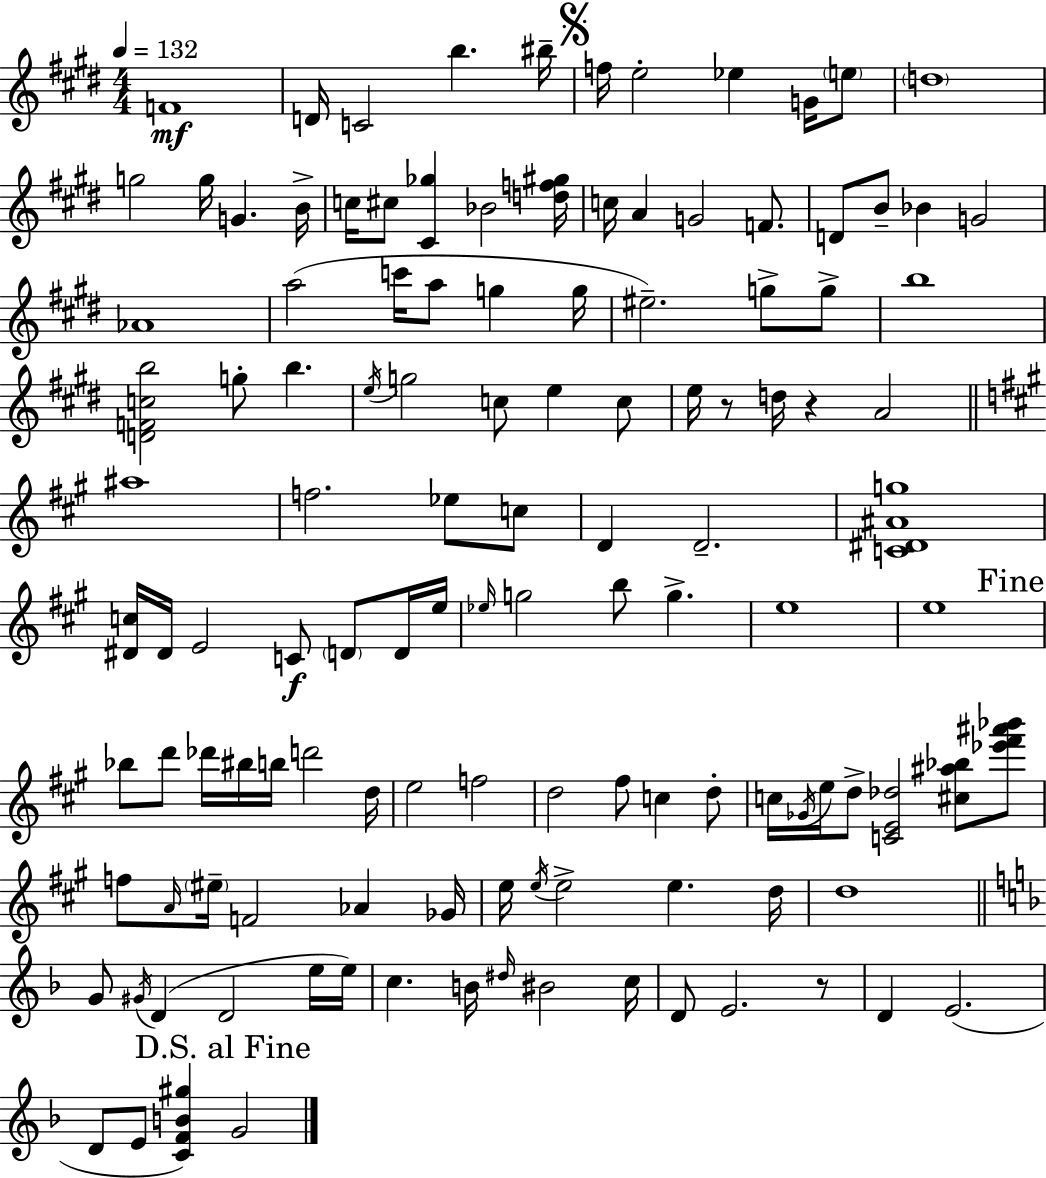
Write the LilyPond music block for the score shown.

{
  \clef treble
  \numericTimeSignature
  \time 4/4
  \key e \major
  \tempo 4 = 132
  f'1\mf | d'16 c'2 b''4. bis''16-- | \mark \markup { \musicglyph "scripts.segno" } f''16 e''2-. ees''4 g'16 \parenthesize e''8 | \parenthesize d''1 | \break g''2 g''16 g'4. b'16-> | c''16 cis''8 <cis' ges''>4 bes'2 <d'' f'' gis''>16 | c''16 a'4 g'2 f'8. | d'8 b'8-- bes'4 g'2 | \break aes'1 | a''2( c'''16 a''8 g''4 g''16 | eis''2.--) g''8-> g''8-> | b''1 | \break <d' f' c'' b''>2 g''8-. b''4. | \acciaccatura { e''16 } g''2 c''8 e''4 c''8 | e''16 r8 d''16 r4 a'2 | \bar "||" \break \key a \major ais''1 | f''2. ees''8 c''8 | d'4 d'2.-- | <c' dis' ais' g''>1 | \break <dis' c''>16 dis'16 e'2 c'8\f \parenthesize d'8 d'16 e''16 | \grace { ees''16 } g''2 b''8 g''4.-> | e''1 | e''1 | \break \once \override Score.RehearsalMark.break-visibility = #begin-of-line-invisible \once \override Score.RehearsalMark.self-alignment-X = #RIGHT \mark "Fine" bes''8 d'''8 des'''16 bis''16 b''16 d'''2 d''16 | e''2 f''2 | d''2 fis''8 c''4 d''8-. | c''16 \acciaccatura { ges'16 } e''16 d''8-> <c' e' des''>2 <cis'' ais'' bes''>8 <ees''' fis''' ais''' bes'''>8 | \break f''8 \grace { a'16 } \parenthesize eis''16-- f'2 aes'4 ges'16 | e''16 \acciaccatura { e''16 } e''2-> e''4. d''16 | d''1 | \bar "||" \break \key d \minor g'8 \acciaccatura { gis'16 }( d'4 d'2 e''16 e''16) | c''4. b'16 \grace { dis''16 } bis'2 c''16 | d'8 e'2. r8 | d'4 e'2.( | \break d'8 e'8 <c' f' b' gis''>4) g'2 | \once \override Score.RehearsalMark.break-visibility = #begin-of-line-invisible \once \override Score.RehearsalMark.self-alignment-X = #RIGHT \mark "D.S. al Fine" \bar "|."
}